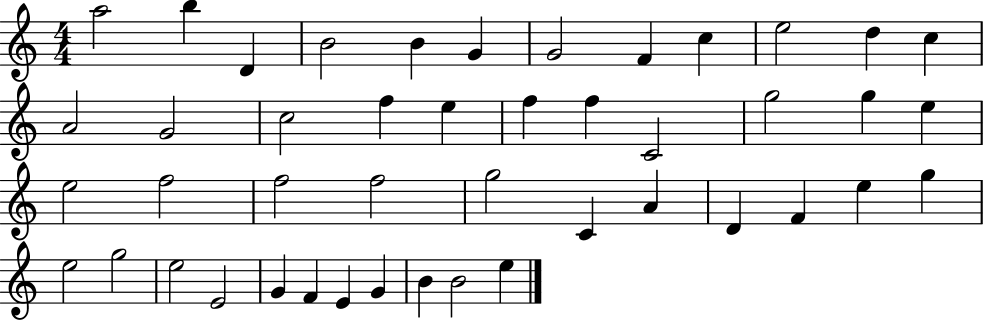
{
  \clef treble
  \numericTimeSignature
  \time 4/4
  \key c \major
  a''2 b''4 d'4 | b'2 b'4 g'4 | g'2 f'4 c''4 | e''2 d''4 c''4 | \break a'2 g'2 | c''2 f''4 e''4 | f''4 f''4 c'2 | g''2 g''4 e''4 | \break e''2 f''2 | f''2 f''2 | g''2 c'4 a'4 | d'4 f'4 e''4 g''4 | \break e''2 g''2 | e''2 e'2 | g'4 f'4 e'4 g'4 | b'4 b'2 e''4 | \break \bar "|."
}